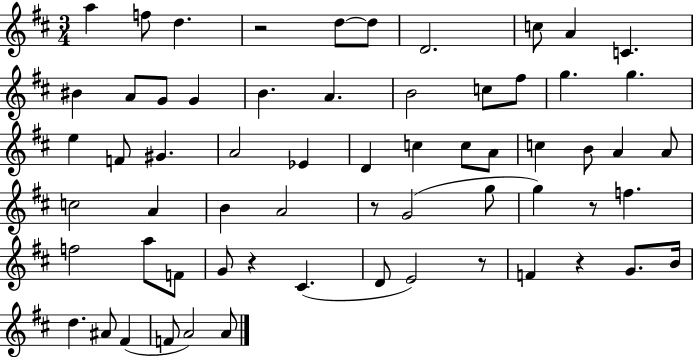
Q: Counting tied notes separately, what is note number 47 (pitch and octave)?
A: D4